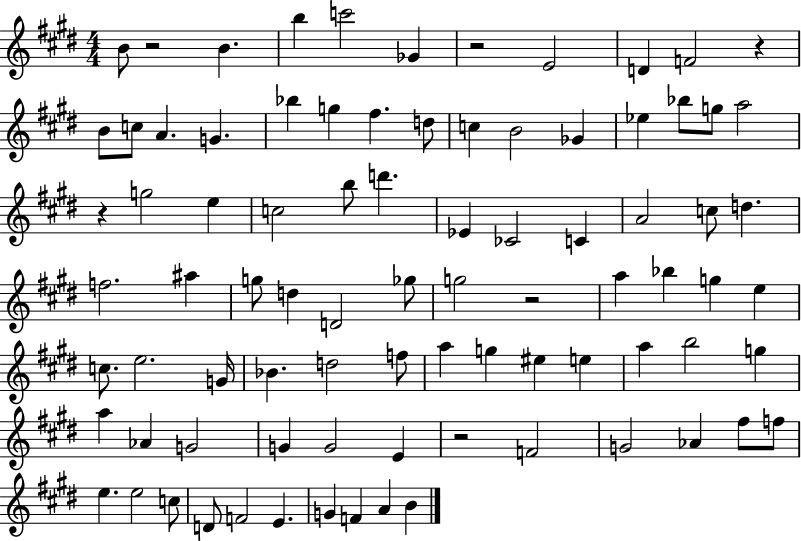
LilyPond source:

{
  \clef treble
  \numericTimeSignature
  \time 4/4
  \key e \major
  b'8 r2 b'4. | b''4 c'''2 ges'4 | r2 e'2 | d'4 f'2 r4 | \break b'8 c''8 a'4. g'4. | bes''4 g''4 fis''4. d''8 | c''4 b'2 ges'4 | ees''4 bes''8 g''8 a''2 | \break r4 g''2 e''4 | c''2 b''8 d'''4. | ees'4 ces'2 c'4 | a'2 c''8 d''4. | \break f''2. ais''4 | g''8 d''4 d'2 ges''8 | g''2 r2 | a''4 bes''4 g''4 e''4 | \break c''8. e''2. g'16 | bes'4. d''2 f''8 | a''4 g''4 eis''4 e''4 | a''4 b''2 g''4 | \break a''4 aes'4 g'2 | g'4 g'2 e'4 | r2 f'2 | g'2 aes'4 fis''8 f''8 | \break e''4. e''2 c''8 | d'8 f'2 e'4. | g'4 f'4 a'4 b'4 | \bar "|."
}